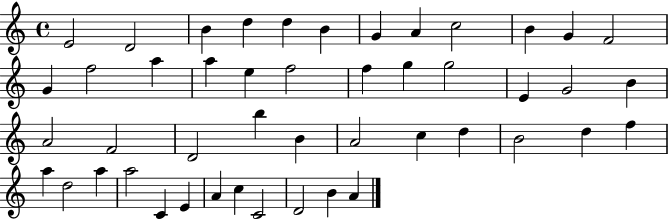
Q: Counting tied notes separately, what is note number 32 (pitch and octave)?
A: D5